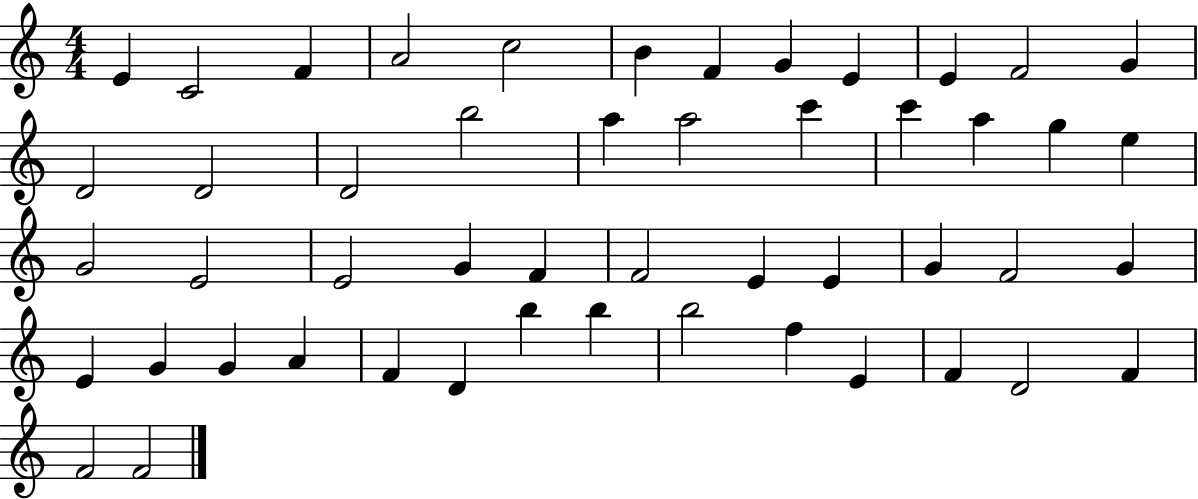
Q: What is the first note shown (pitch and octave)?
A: E4